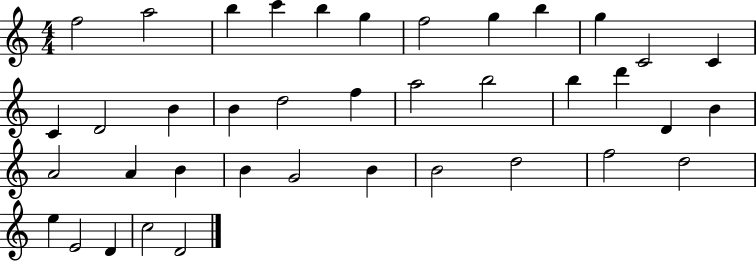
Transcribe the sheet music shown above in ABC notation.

X:1
T:
M:4/4
L:1/8
K:C
f4 a4 | b2 c'2 b2 g2 | f4 g2 b2 | g2 C4 C2 |
C2 D4 B2 | B2 d4 f2 | a4 b4 | b2 d'2 D2 B2 |
A4 A2 B2 | B2 G4 B2 | B4 d4 | f4 d4 |
e2 E4 D2 | c4 D4 |]